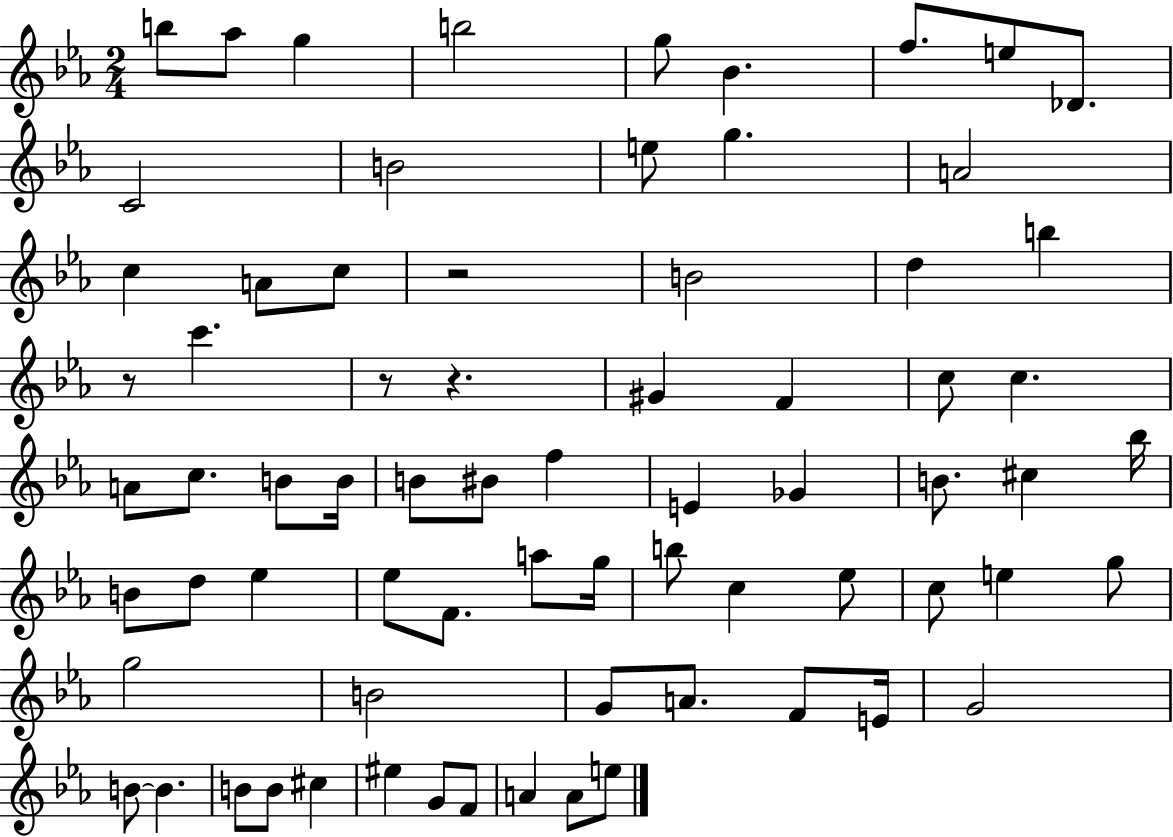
B5/e Ab5/e G5/q B5/h G5/e Bb4/q. F5/e. E5/e Db4/e. C4/h B4/h E5/e G5/q. A4/h C5/q A4/e C5/e R/h B4/h D5/q B5/q R/e C6/q. R/e R/q. G#4/q F4/q C5/e C5/q. A4/e C5/e. B4/e B4/s B4/e B#4/e F5/q E4/q Gb4/q B4/e. C#5/q Bb5/s B4/e D5/e Eb5/q Eb5/e F4/e. A5/e G5/s B5/e C5/q Eb5/e C5/e E5/q G5/e G5/h B4/h G4/e A4/e. F4/e E4/s G4/h B4/e B4/q. B4/e B4/e C#5/q E#5/q G4/e F4/e A4/q A4/e E5/e